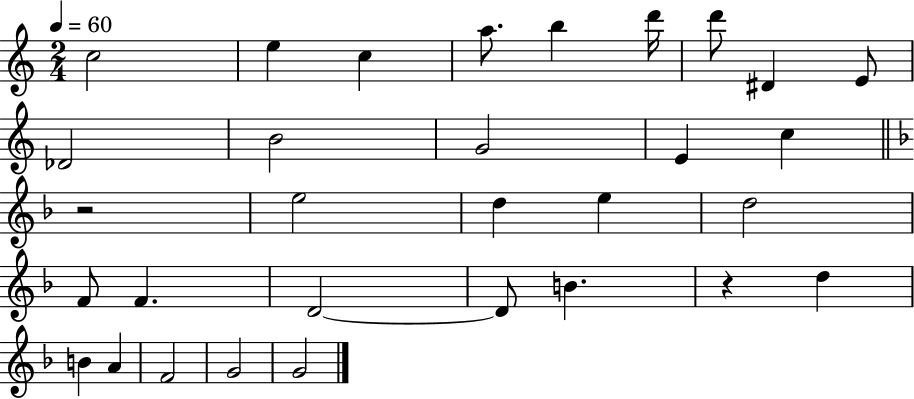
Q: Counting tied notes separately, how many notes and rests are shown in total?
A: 31